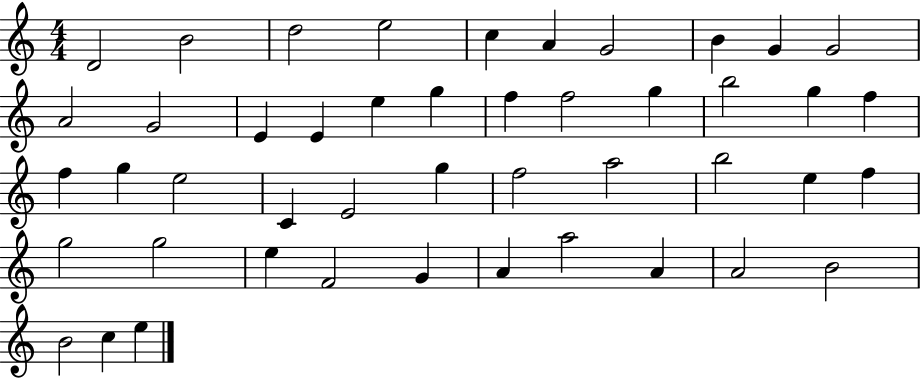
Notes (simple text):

D4/h B4/h D5/h E5/h C5/q A4/q G4/h B4/q G4/q G4/h A4/h G4/h E4/q E4/q E5/q G5/q F5/q F5/h G5/q B5/h G5/q F5/q F5/q G5/q E5/h C4/q E4/h G5/q F5/h A5/h B5/h E5/q F5/q G5/h G5/h E5/q F4/h G4/q A4/q A5/h A4/q A4/h B4/h B4/h C5/q E5/q